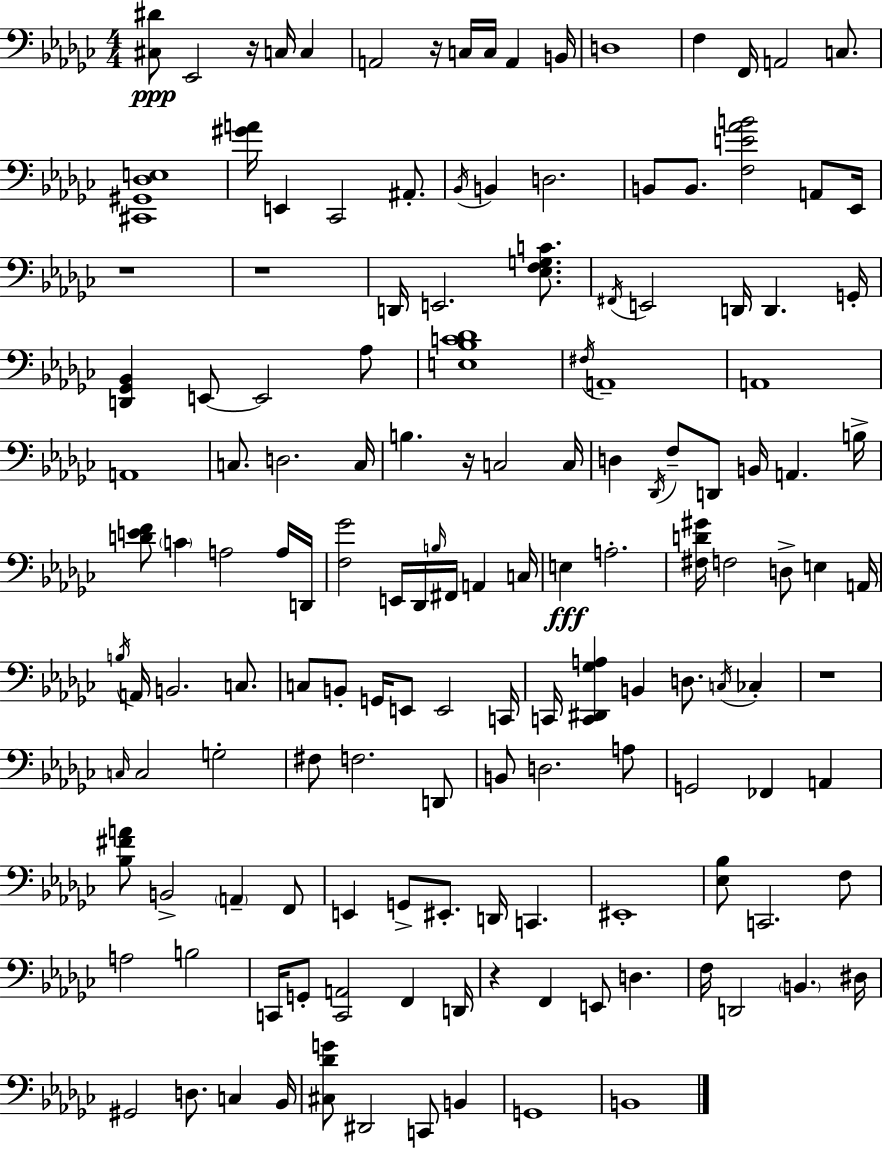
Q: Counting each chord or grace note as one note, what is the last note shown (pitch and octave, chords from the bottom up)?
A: B2